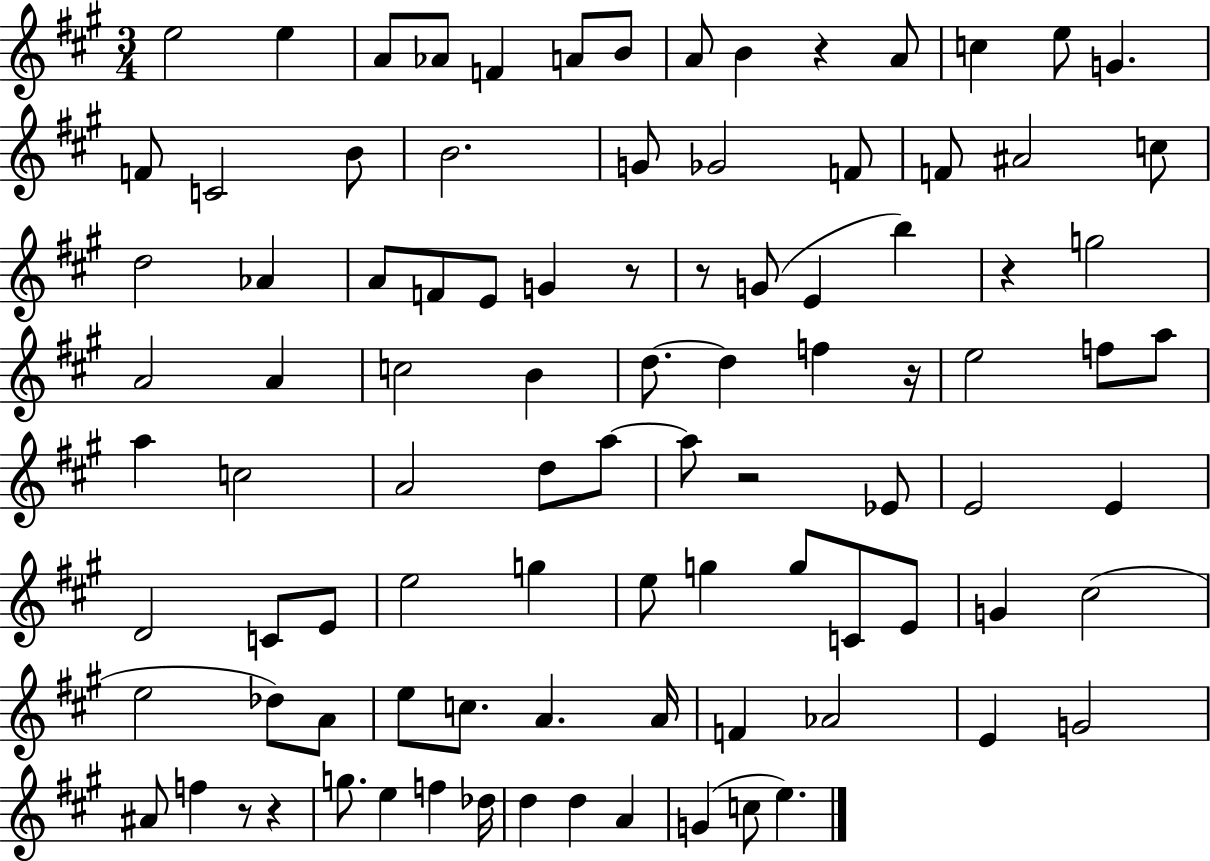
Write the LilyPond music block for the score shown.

{
  \clef treble
  \numericTimeSignature
  \time 3/4
  \key a \major
  e''2 e''4 | a'8 aes'8 f'4 a'8 b'8 | a'8 b'4 r4 a'8 | c''4 e''8 g'4. | \break f'8 c'2 b'8 | b'2. | g'8 ges'2 f'8 | f'8 ais'2 c''8 | \break d''2 aes'4 | a'8 f'8 e'8 g'4 r8 | r8 g'8( e'4 b''4) | r4 g''2 | \break a'2 a'4 | c''2 b'4 | d''8.~ d''4 f''4 r16 | e''2 f''8 a''8 | \break a''4 c''2 | a'2 d''8 a''8~ | a''8 r2 ees'8 | e'2 e'4 | \break d'2 c'8 e'8 | e''2 g''4 | e''8 g''4 g''8 c'8 e'8 | g'4 cis''2( | \break e''2 des''8) a'8 | e''8 c''8. a'4. a'16 | f'4 aes'2 | e'4 g'2 | \break ais'8 f''4 r8 r4 | g''8. e''4 f''4 des''16 | d''4 d''4 a'4 | g'4( c''8 e''4.) | \break \bar "|."
}